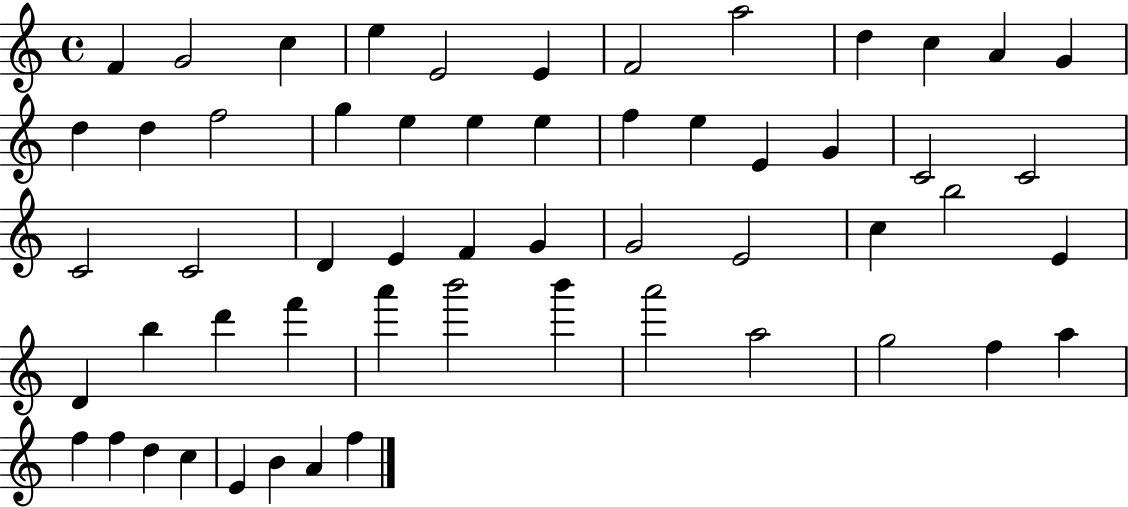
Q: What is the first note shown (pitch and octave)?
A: F4